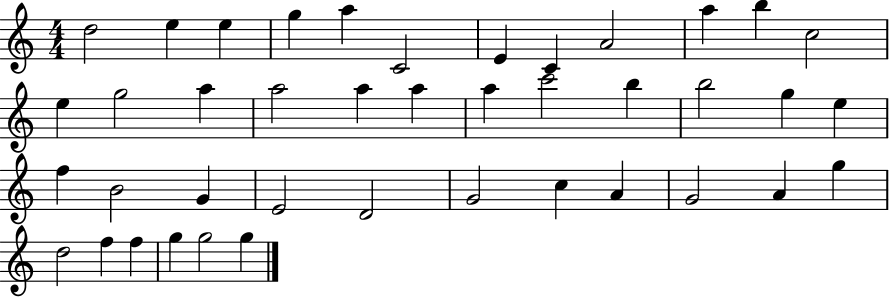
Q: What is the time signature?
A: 4/4